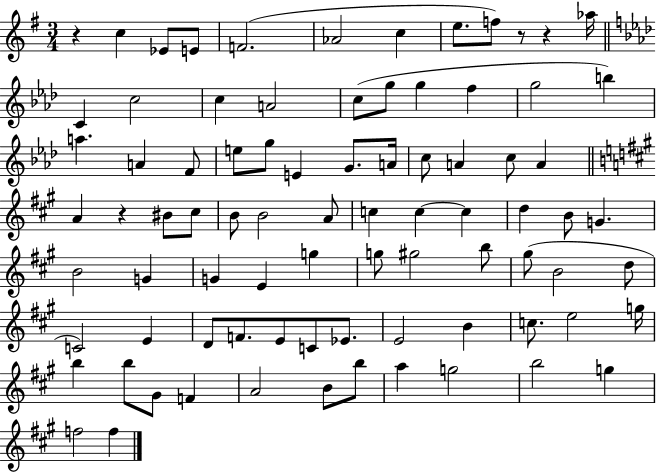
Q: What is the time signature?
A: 3/4